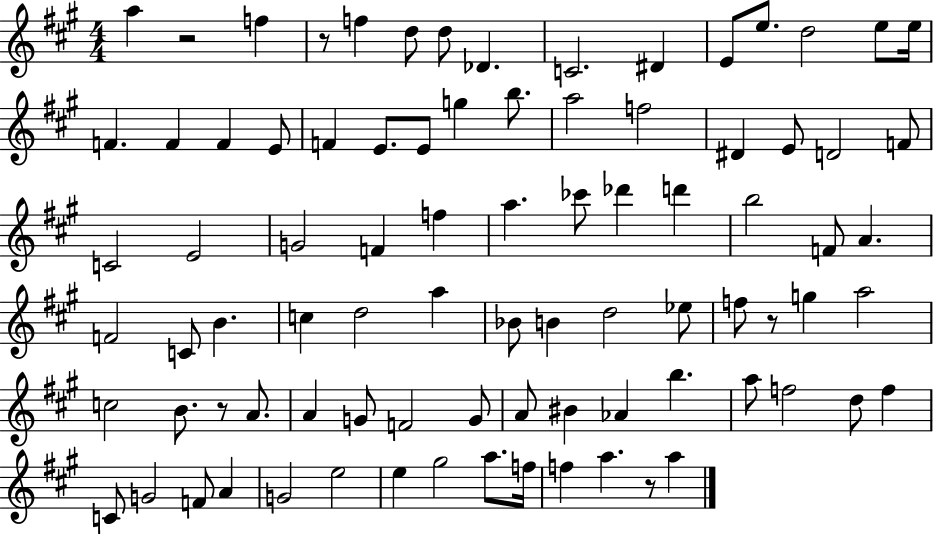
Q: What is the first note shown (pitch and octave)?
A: A5